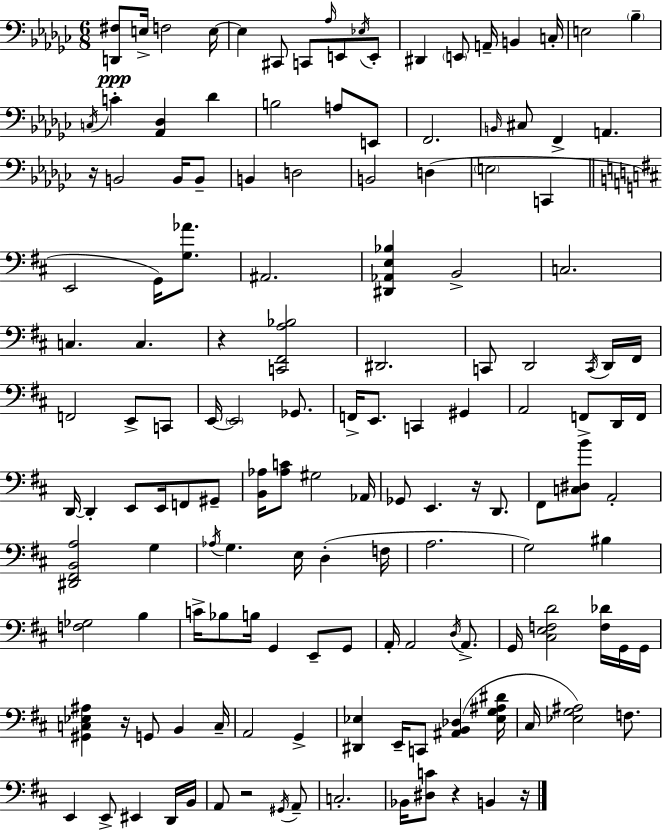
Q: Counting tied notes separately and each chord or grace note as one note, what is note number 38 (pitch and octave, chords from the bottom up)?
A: E3